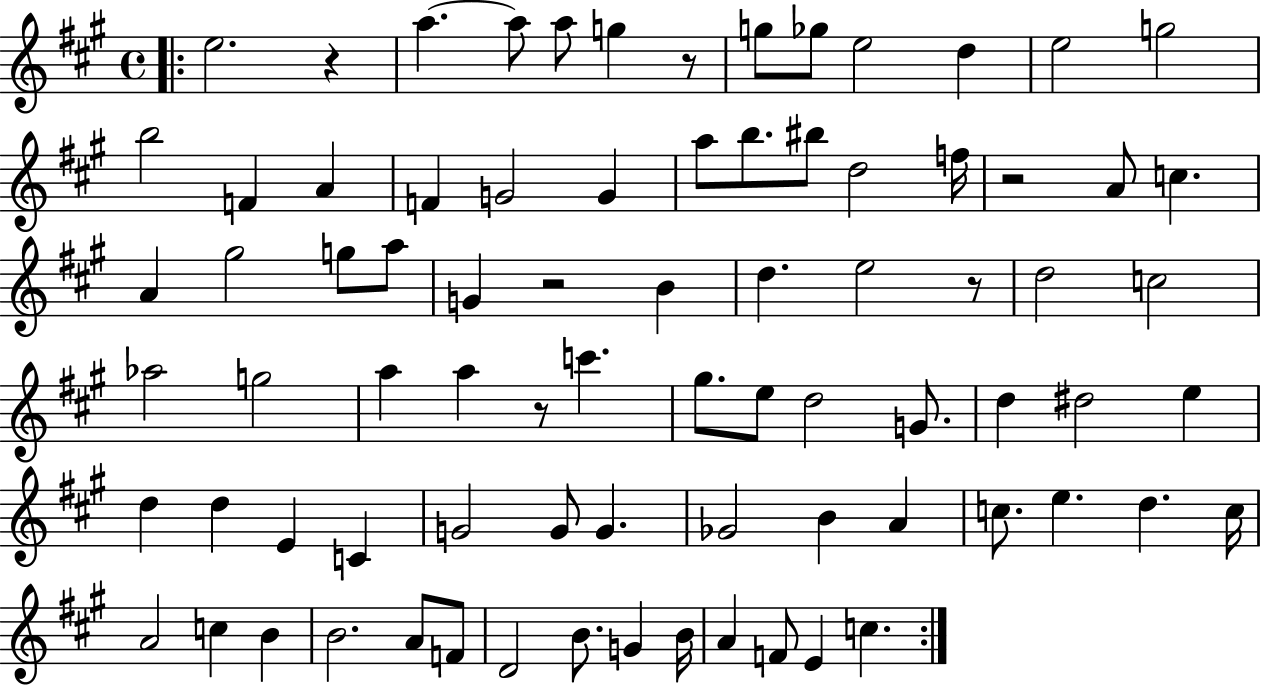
{
  \clef treble
  \time 4/4
  \defaultTimeSignature
  \key a \major
  \repeat volta 2 { \bar ".|:" e''2. r4 | a''4.~ a''8 a''8 g''4 r8 | g''8 ges''8 e''2 d''4 | e''2 g''2 | \break b''2 f'4 a'4 | f'4 g'2 g'4 | a''8 b''8. bis''8 d''2 f''16 | r2 a'8 c''4. | \break a'4 gis''2 g''8 a''8 | g'4 r2 b'4 | d''4. e''2 r8 | d''2 c''2 | \break aes''2 g''2 | a''4 a''4 r8 c'''4. | gis''8. e''8 d''2 g'8. | d''4 dis''2 e''4 | \break d''4 d''4 e'4 c'4 | g'2 g'8 g'4. | ges'2 b'4 a'4 | c''8. e''4. d''4. c''16 | \break a'2 c''4 b'4 | b'2. a'8 f'8 | d'2 b'8. g'4 b'16 | a'4 f'8 e'4 c''4. | \break }
}